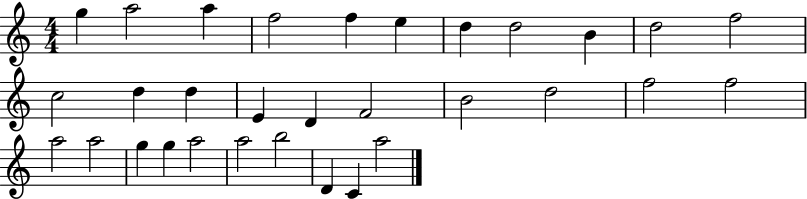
{
  \clef treble
  \numericTimeSignature
  \time 4/4
  \key c \major
  g''4 a''2 a''4 | f''2 f''4 e''4 | d''4 d''2 b'4 | d''2 f''2 | \break c''2 d''4 d''4 | e'4 d'4 f'2 | b'2 d''2 | f''2 f''2 | \break a''2 a''2 | g''4 g''4 a''2 | a''2 b''2 | d'4 c'4 a''2 | \break \bar "|."
}